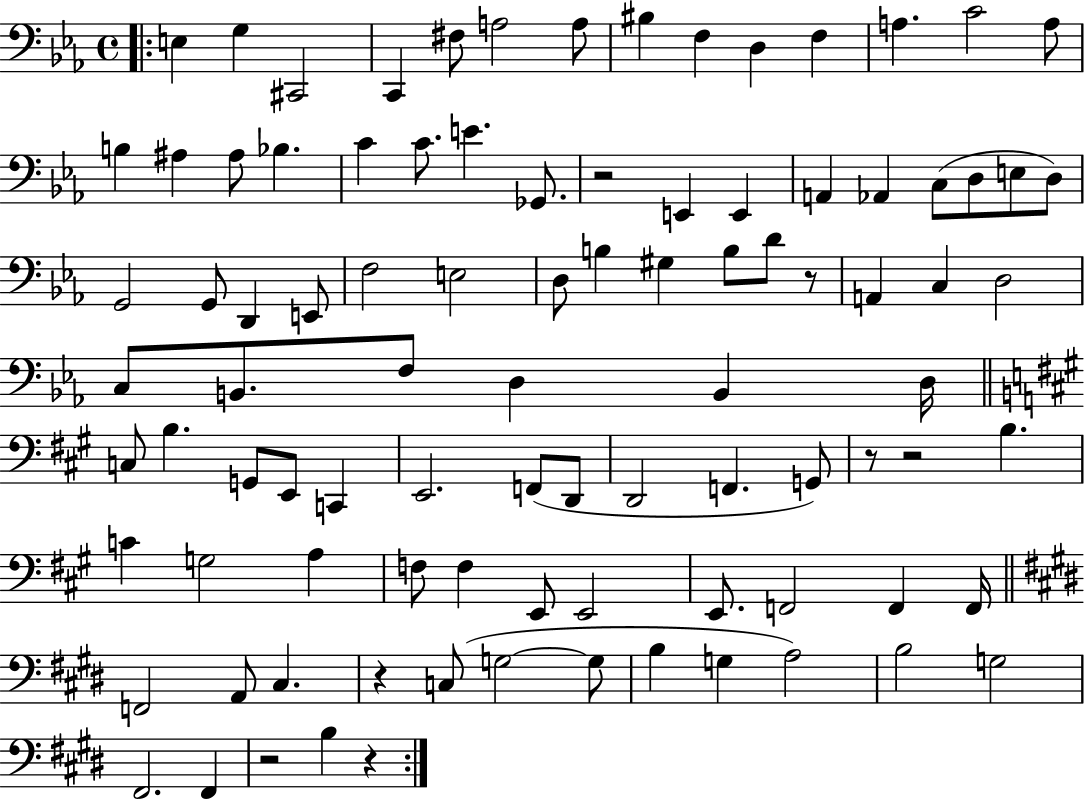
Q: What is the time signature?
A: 4/4